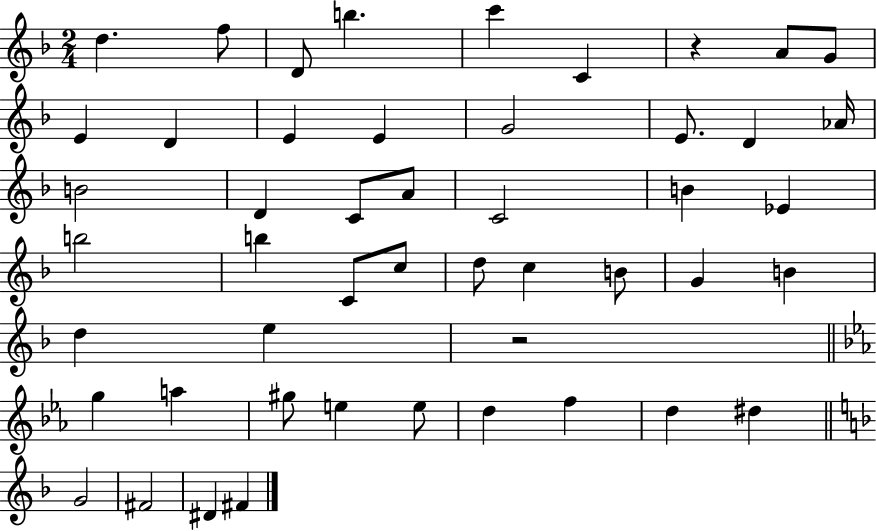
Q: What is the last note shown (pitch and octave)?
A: F#4